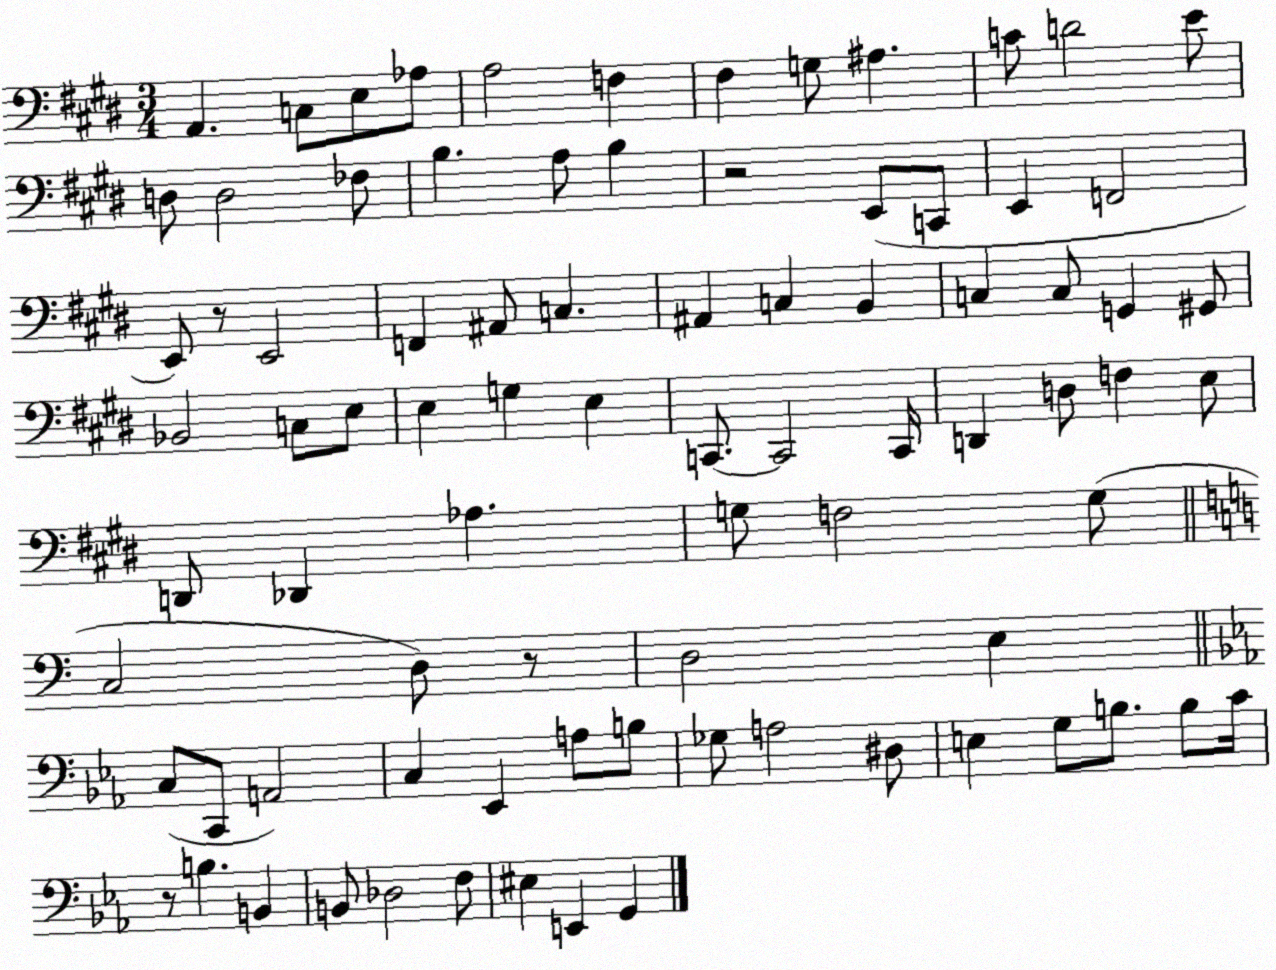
X:1
T:
M:3/4
L:1/8
K:E clef=bass
A,,3 =C, E, _A, | A,4 =F,2 | F,2 =G, ^A,3 | =C =D4 E |
=D, =D,4 _F, | B,3 A, B,2 | z4 (E,, =C,, | E,,2 =F,,4 |
E,,) z E,,4 | =F,,2 ^A,, =C,3 | ^A,,2 =C,2 B,,2 | =C,2 =C, =G,,2 ^G,, |
_B,,4 =C, E, | E,2 =G,2 E,2 | =C,,3/2- =C,,4 =C,,/2 | =D,,2 =D, =F,2 E, |
=D,, _D,,2 _A,3 | =G, =F,4 (=G, ||
K:C clef=bass
C,4 D,) z | D,4 E,2 ||
K:Eb clef=bass
(C, C,, =A,,4) | C,2 E,,2 =A, =B, | _G, =A,4 ^D, | =E,2 G, =B,3/2 =B, C/2 |
z =B,3 =B,,2 | =B,, _D,4 F, | ^E,2 =E,,2 G,,2 |]